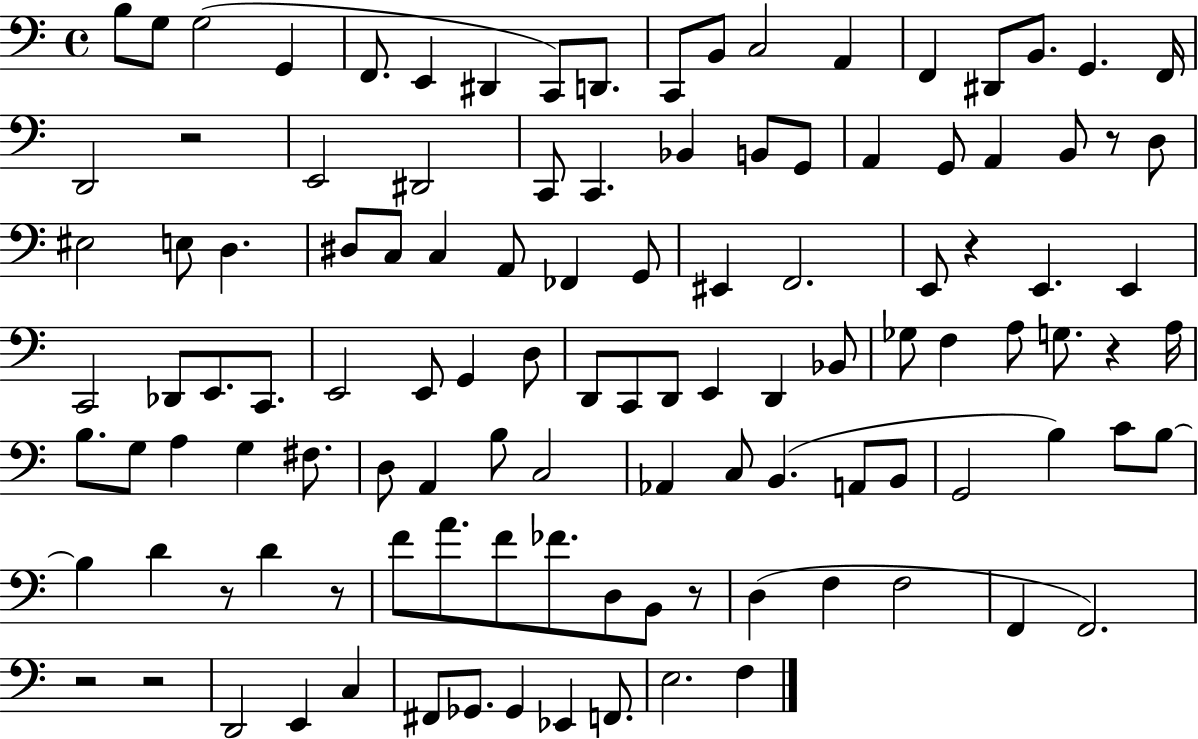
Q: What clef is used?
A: bass